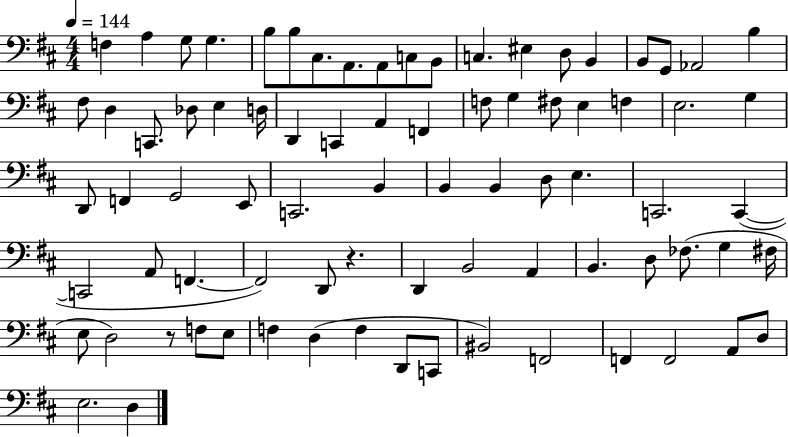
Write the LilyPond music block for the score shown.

{
  \clef bass
  \numericTimeSignature
  \time 4/4
  \key d \major
  \tempo 4 = 144
  f4 a4 g8 g4. | b8 b8 cis8. a,8. a,8 c8 b,8 | c4. eis4 d8 b,4 | b,8 g,8 aes,2 b4 | \break fis8 d4 c,8. des8 e4 d16 | d,4 c,4 a,4 f,4 | f8 g4 fis8 e4 f4 | e2. g4 | \break d,8 f,4 g,2 e,8 | c,2. b,4 | b,4 b,4 d8 e4. | c,2. c,4~( | \break c,2 a,8 f,4.~ | f,2) d,8 r4. | d,4 b,2 a,4 | b,4. d8 fes8.( g4 fis16 | \break e8 d2) r8 f8 e8 | f4 d4( f4 d,8 c,8 | bis,2) f,2 | f,4 f,2 a,8 d8 | \break e2. d4 | \bar "|."
}